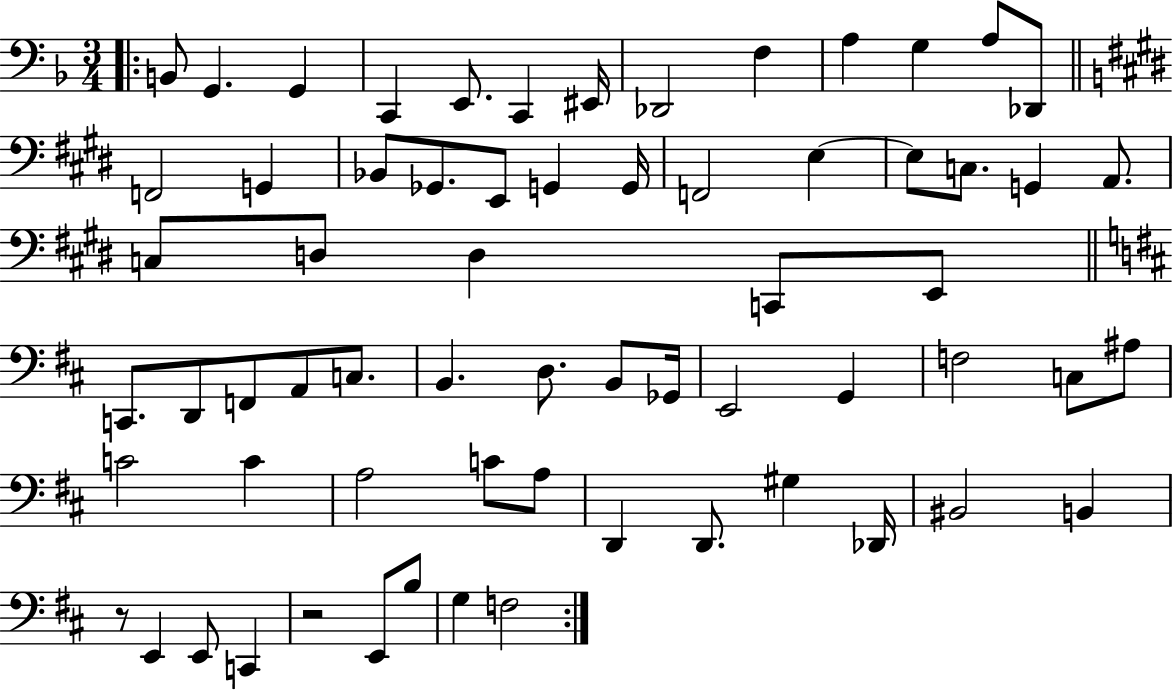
{
  \clef bass
  \numericTimeSignature
  \time 3/4
  \key f \major
  \repeat volta 2 { \bar ".|:" b,8 g,4. g,4 | c,4 e,8. c,4 eis,16 | des,2 f4 | a4 g4 a8 des,8 | \break \bar "||" \break \key e \major f,2 g,4 | bes,8 ges,8. e,8 g,4 g,16 | f,2 e4~ | e8 c8. g,4 a,8. | \break c8 d8 d4 c,8 e,8 | \bar "||" \break \key d \major c,8. d,8 f,8 a,8 c8. | b,4. d8. b,8 ges,16 | e,2 g,4 | f2 c8 ais8 | \break c'2 c'4 | a2 c'8 a8 | d,4 d,8. gis4 des,16 | bis,2 b,4 | \break r8 e,4 e,8 c,4 | r2 e,8 b8 | g4 f2 | }
}